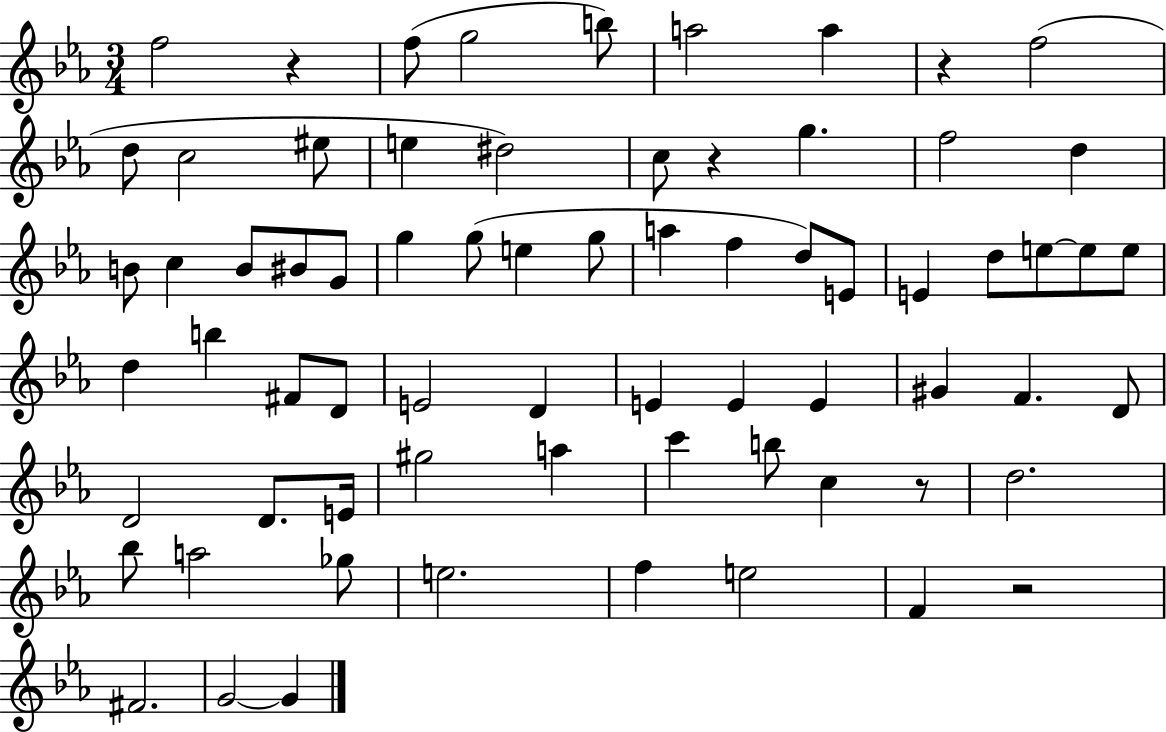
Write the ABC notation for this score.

X:1
T:
M:3/4
L:1/8
K:Eb
f4 z2 | (f g4 =b) | =a4 =a2 | z2 (f4 |
d c4 ^e | =e2 ^d4) | c z2 g3 | f4 d2 |
=B c2 =B ^B G | g2 (g =e2 g | =a2 f2 d) =E | =E2 d =e- =e =e |
d2 =b2 ^F D | =E4 D2 | =E2 =E2 =E2 | ^G2 F3 D |
D4 D3/2 =E/2 | ^g4 =a2 | c'2 =b c2 z | d6 |
b =a4 _g | =e6 | f2 =e4 | F2 z4 |
^F6 | G4- G2 |]